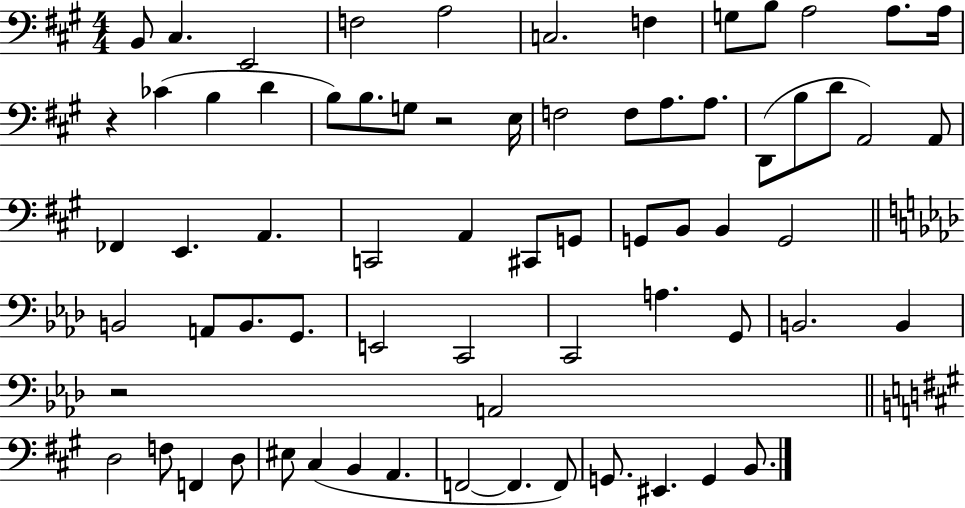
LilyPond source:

{
  \clef bass
  \numericTimeSignature
  \time 4/4
  \key a \major
  b,8 cis4. e,2 | f2 a2 | c2. f4 | g8 b8 a2 a8. a16 | \break r4 ces'4( b4 d'4 | b8) b8. g8 r2 e16 | f2 f8 a8. a8. | d,8( b8 d'8 a,2) a,8 | \break fes,4 e,4. a,4. | c,2 a,4 cis,8 g,8 | g,8 b,8 b,4 g,2 | \bar "||" \break \key aes \major b,2 a,8 b,8. g,8. | e,2 c,2 | c,2 a4. g,8 | b,2. b,4 | \break r2 a,2 | \bar "||" \break \key a \major d2 f8 f,4 d8 | eis8 cis4( b,4 a,4. | f,2~ f,4. f,8) | g,8. eis,4. g,4 b,8. | \break \bar "|."
}